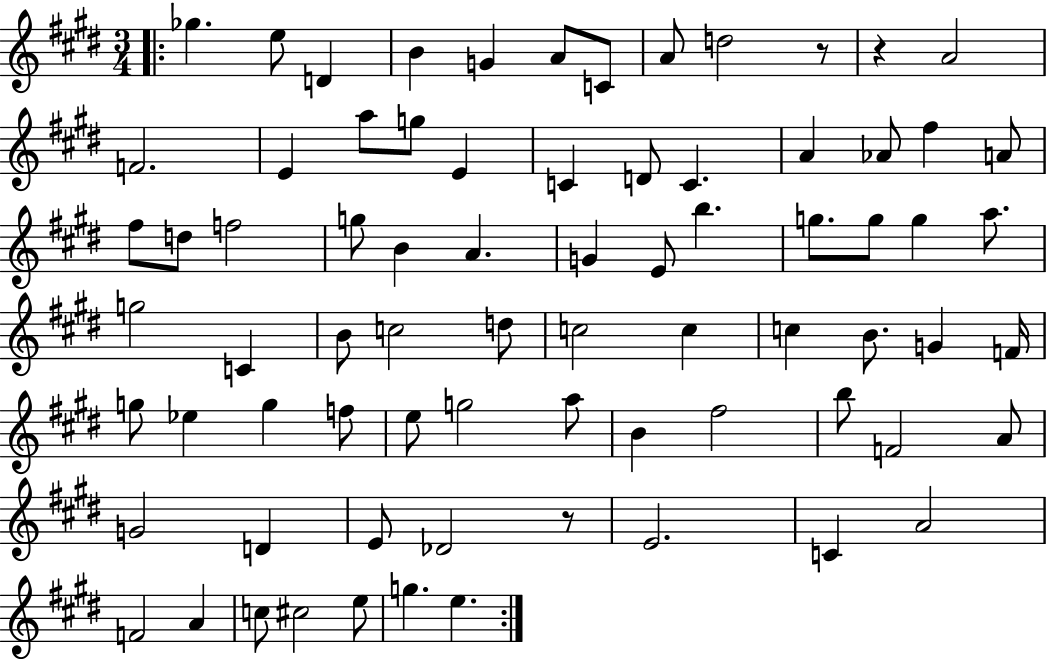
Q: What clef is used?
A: treble